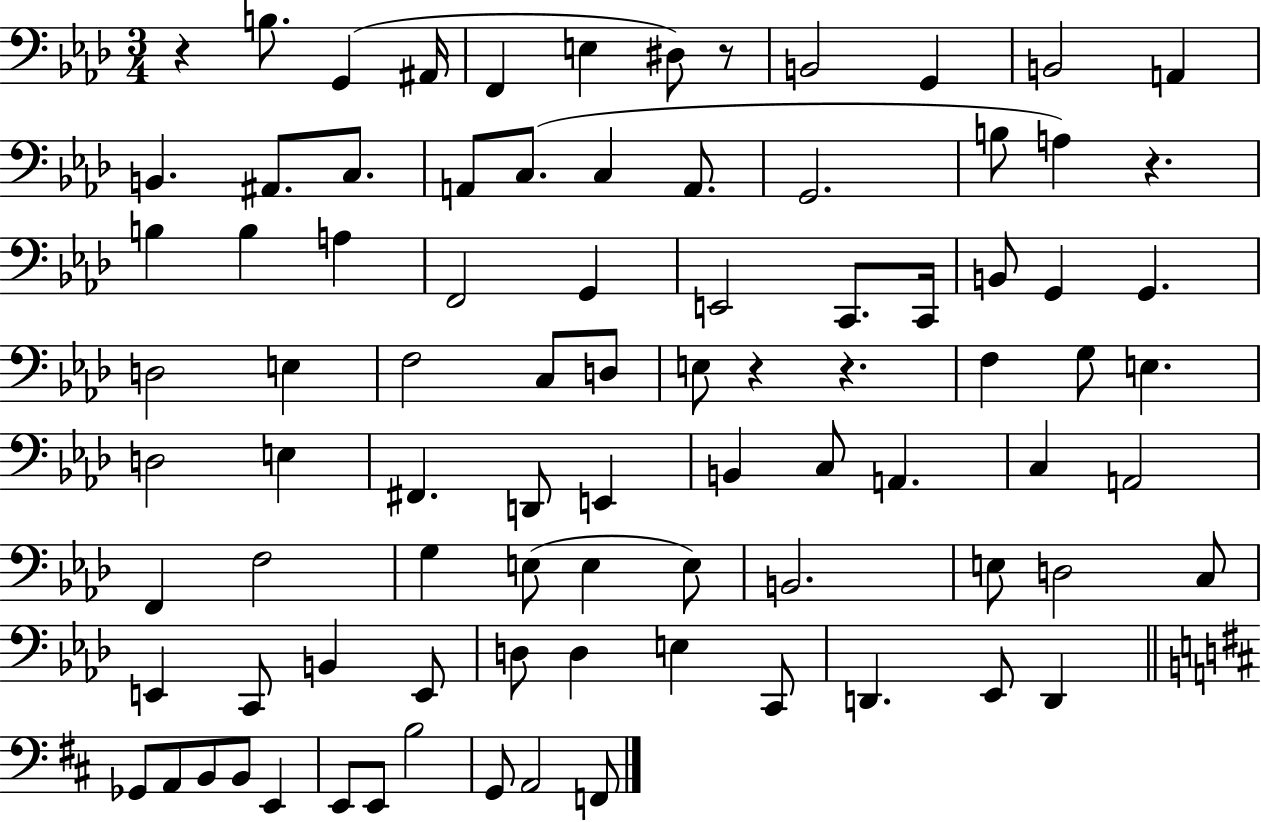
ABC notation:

X:1
T:
M:3/4
L:1/8
K:Ab clef=bass
z2 =B,3/2 (G,,2 ^A,,/2 | F,,2 =E,2 ^D,) z | =B,,4 G,,2 | =B,,4 =A,,2 |
=B,,3 ^A,,3/2 C,3/2 | =A,, (C,3/2 C,2 =A,,3/2 | G,,6 | =B, =A,2) z3 |
=B,2 =B,2 =A,2 | F,,4 G,,2 | =E,,4 C,,3/2 C,,/2 | =B,, G,,2 G,,3 |
=D,4 =E,2 | F,4 C, =D, | =E, z2 z3 | F,2 G, =E,3 |
=D,4 =E,2 | ^F,,3 =D,, =E,,2 | =B,,2 C, =A,,3 | C,2 =A,,4 |
F,,2 F,4 | G,2 (=E, =E,2 =E,) | =B,,6 | =E, =D,4 C, |
=E,,2 C,, =B,,2 =E,, | =D, =D,2 =E,2 C,, | =D,,3 E,, =D,,2 ||
K:D clef=bass
_G,, A,, B,, B,, E,,2 | E,, E,, B,4 | G,, A,,4 =F,, |]